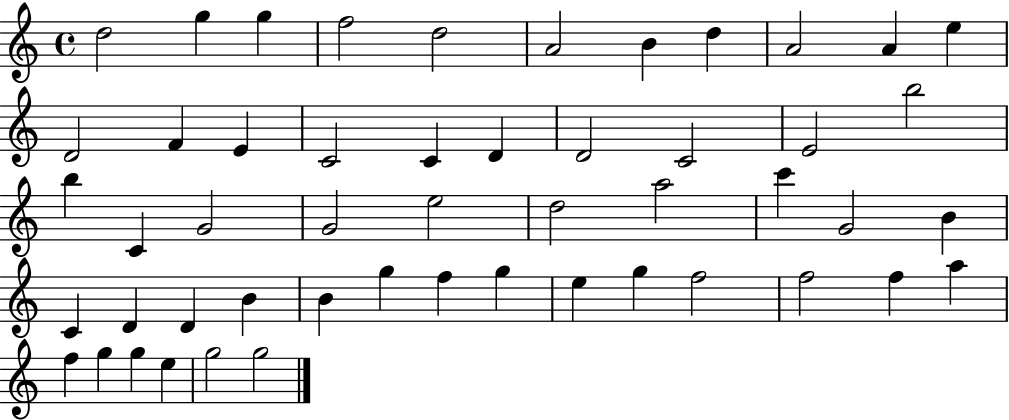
X:1
T:
M:C
L:1/8
K:C
d4 g2 g2 | f4 d4 | A4 B2 d2 | A4 A2 e2 |
D4 F2 E2 | C4 C2 D2 | D4 C4 | E4 b4 |
b2 C2 G4 | G4 e4 | d4 a4 | c'2 G4 B2 |
C2 D2 D2 B2 | B2 g2 f2 g2 | e2 g2 f4 | f4 f2 a2 |
f2 g2 g2 e2 | g4 g4 |]